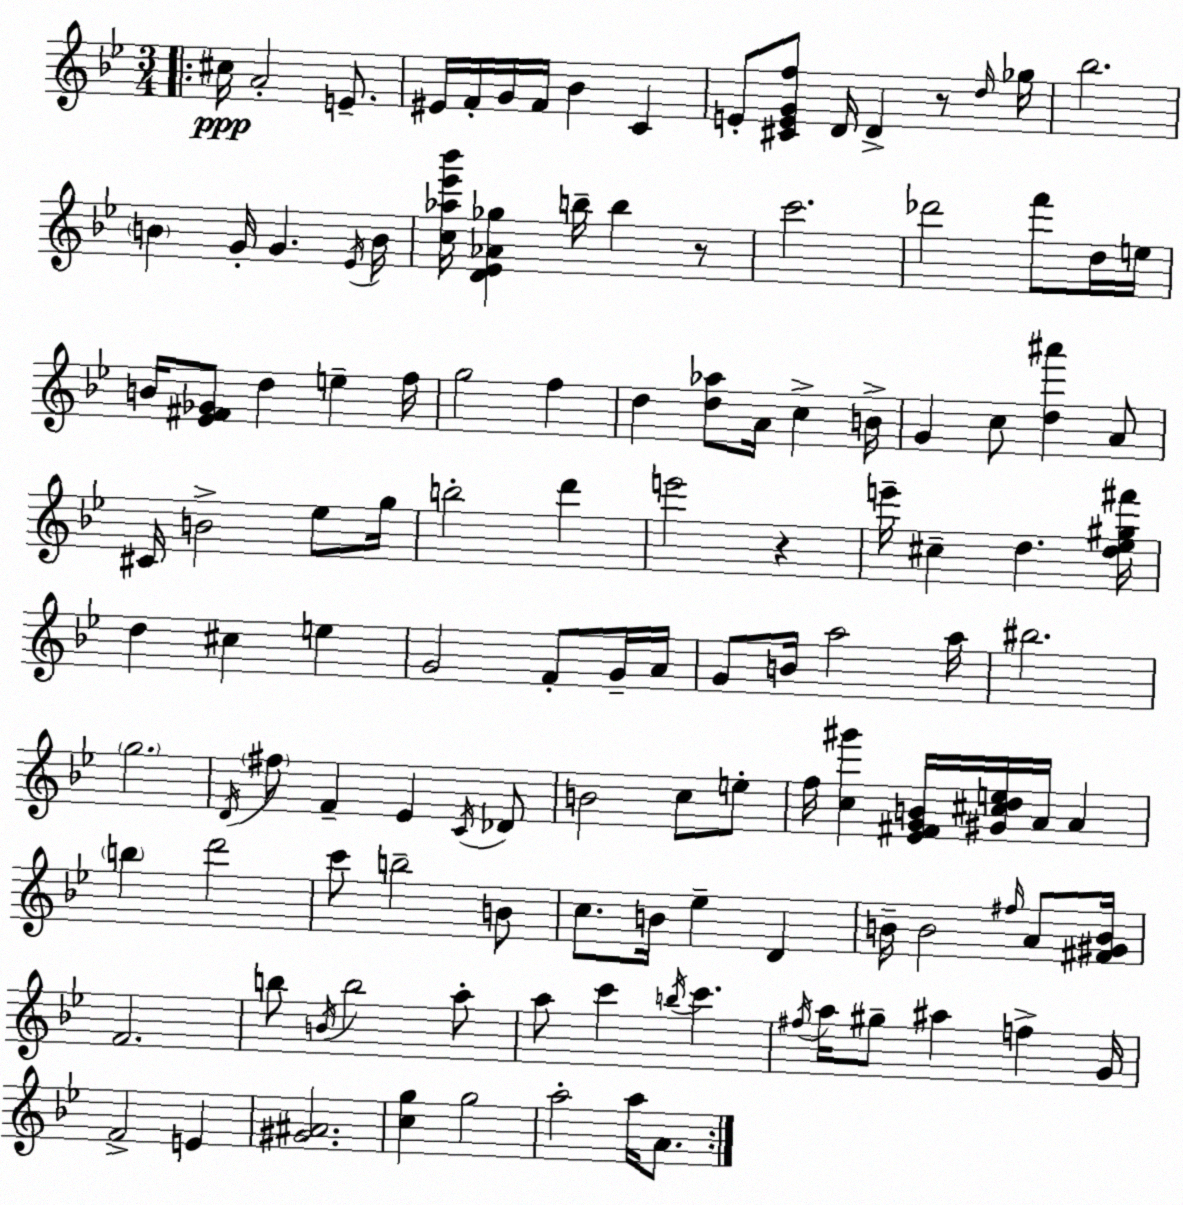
X:1
T:
M:3/4
L:1/8
K:Bb
|: !ppp!^c/2 .A4 !tenuto!=E3/2 | ^E/2 .F/2 G/2 F/2 B2 C2 | .=E [^C=EGf] D/2 !accent!D2 z {d/2} _g/2 | b6 |
=B2 .G/2 G3 {/E/2} =B/2 | [c_ae'b']/2 [DE_A_g]2 !tenuto!=b/2 =b2 z | c'6 | _d'4 f' =d/2 =e/2 |
=B/2 [E^F_G] d2 !tenuto!=e2 =f/2 | g4 f2 | d2 [d_a] =A/2 !accent!c2 !accent!=B/2 | G2 c [d^a']2 =A |
^C/2 !accent!=B4 e g/2 | .=b4 d'2 | =e'4 z2 | !tenuto!=e'/2 !tenuto!^c2 d3 [d_e^g^f']/2 |
d2 ^c2 =e2 | G4 .F !tenuto!G/2 A/2 | G =B/2 a4 a/2 | ^b6 |
g6 | {/D/2} ^f !tenuto!=F2 E2 {/C/2} _D | =B4 c .=e | f/2 [c^g']2 [E^F=G=B]/2 [^G^cd=e]/2 A/2 A2 |
=b2 d'4 | c' !tenuto!=b4 =B | c3/2 =B/2 !tenuto!e2 D2 | !tenuto!=B/2 =B4 {^f/2} A [^F^G=B]/2 |
F6 | =b {/=B/2} =b4 .a | a c'2 {/=b/2} c'3 | {/^f/2} a/2 !tenuto!^g ^a2 !accent!=f2 =G/2 |
!accent!F4 =E2 | [^G^A]6 | [cg]2 g4 | .a4 a/2 A3/2 :|